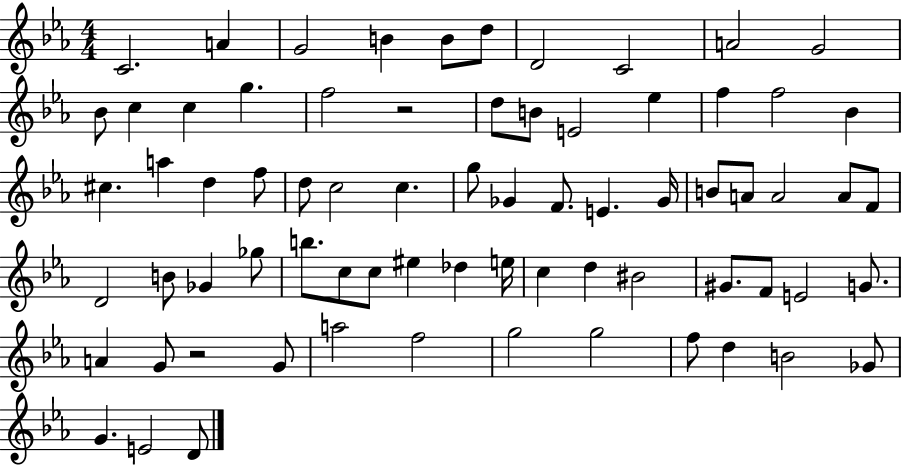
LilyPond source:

{
  \clef treble
  \numericTimeSignature
  \time 4/4
  \key ees \major
  c'2. a'4 | g'2 b'4 b'8 d''8 | d'2 c'2 | a'2 g'2 | \break bes'8 c''4 c''4 g''4. | f''2 r2 | d''8 b'8 e'2 ees''4 | f''4 f''2 bes'4 | \break cis''4. a''4 d''4 f''8 | d''8 c''2 c''4. | g''8 ges'4 f'8. e'4. ges'16 | b'8 a'8 a'2 a'8 f'8 | \break d'2 b'8 ges'4 ges''8 | b''8. c''8 c''8 eis''4 des''4 e''16 | c''4 d''4 bis'2 | gis'8. f'8 e'2 g'8. | \break a'4 g'8 r2 g'8 | a''2 f''2 | g''2 g''2 | f''8 d''4 b'2 ges'8 | \break g'4. e'2 d'8 | \bar "|."
}